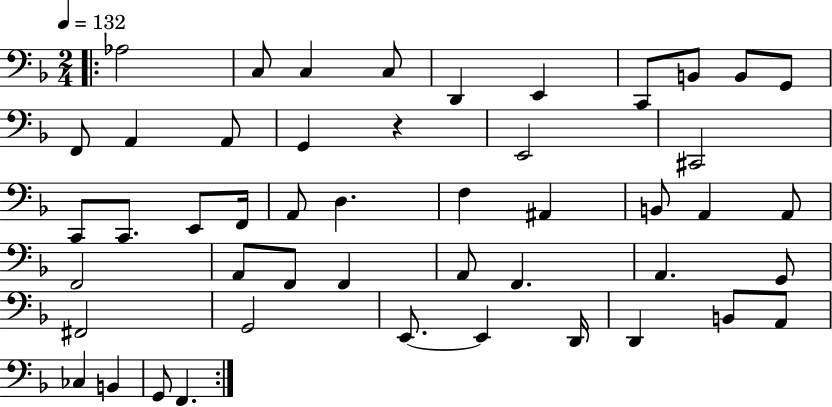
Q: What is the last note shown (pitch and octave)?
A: F2